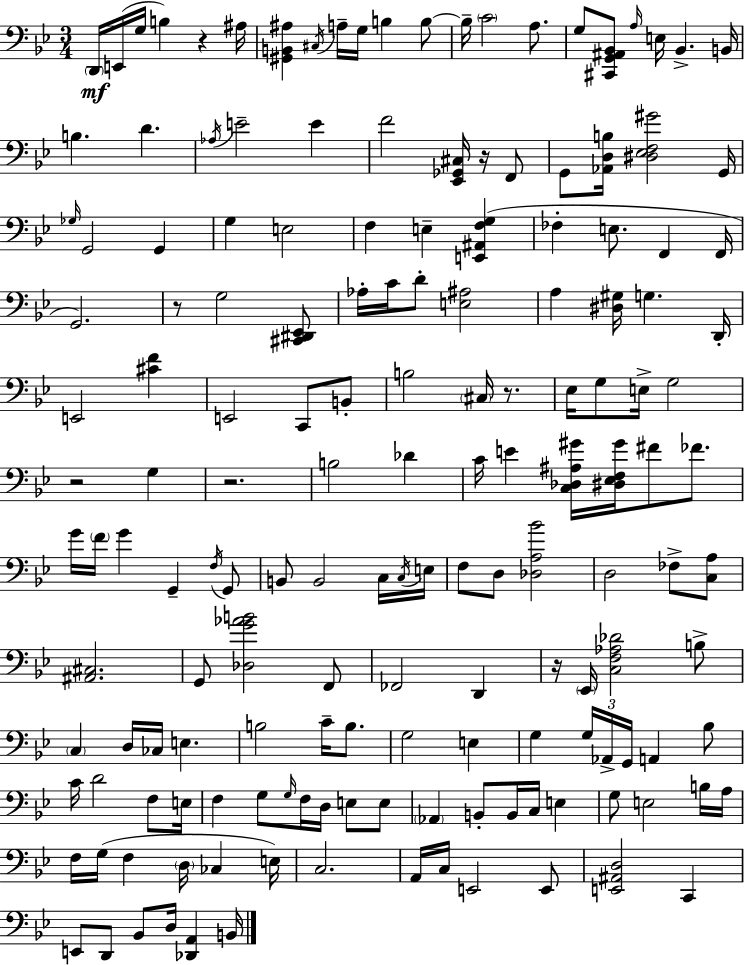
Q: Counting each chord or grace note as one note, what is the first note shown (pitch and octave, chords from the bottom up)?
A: D2